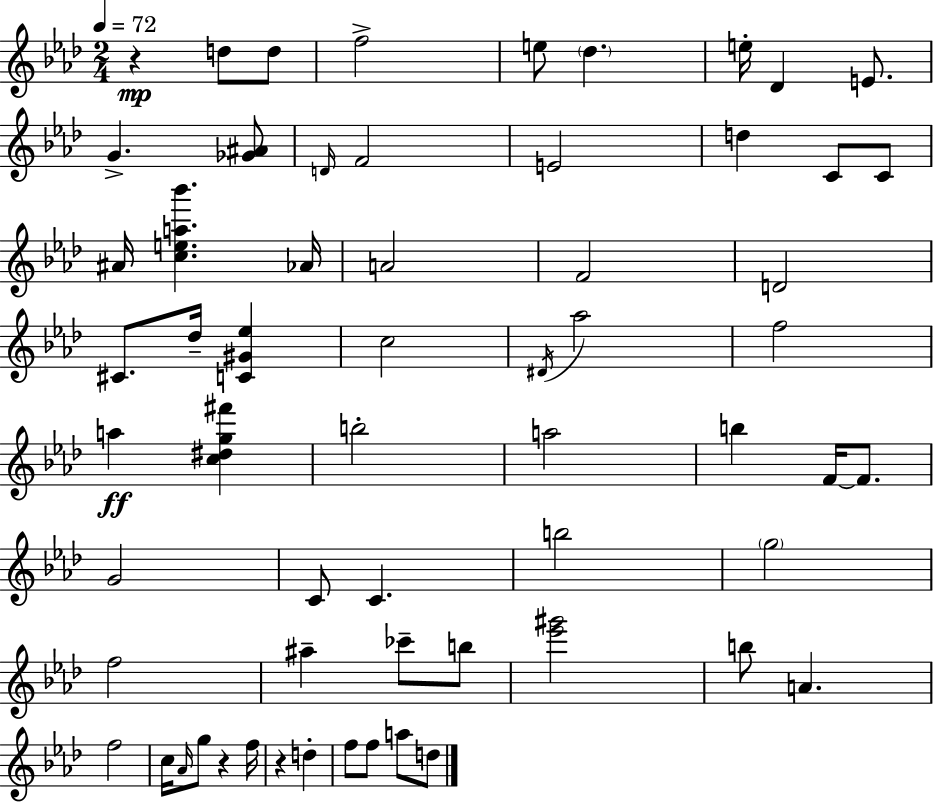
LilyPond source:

{
  \clef treble
  \numericTimeSignature
  \time 2/4
  \key aes \major
  \tempo 4 = 72
  r4\mp d''8 d''8 | f''2-> | e''8 \parenthesize des''4. | e''16-. des'4 e'8. | \break g'4.-> <ges' ais'>8 | \grace { d'16 } f'2 | e'2 | d''4 c'8 c'8 | \break ais'16 <c'' e'' a'' bes'''>4. aes'16 | a'2 | f'2 | d'2 | \break cis'8. des''16-- <c' gis' ees''>4 | c''2 | \acciaccatura { dis'16 } aes''2 | f''2 | \break a''4\ff <c'' dis'' g'' fis'''>4 | b''2-. | a''2 | b''4 f'16~ f'8. | \break g'2 | c'8 c'4. | b''2 | \parenthesize g''2 | \break f''2 | ais''4-- ces'''8-- b''8 | <ees''' gis'''>2 | b''8 a'4. | \break f''2 | c''16 \grace { aes'16 } g''8 r4 f''16 | r4 d''4-. | f''8 f''8 a''8 d''8 | \break \bar "|."
}